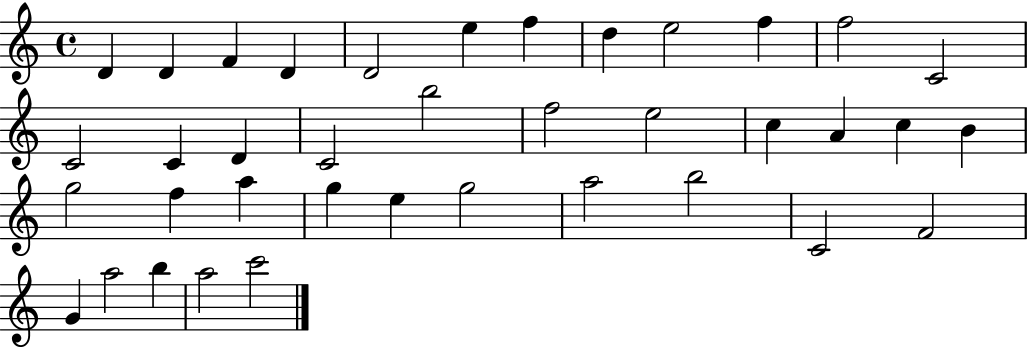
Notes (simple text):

D4/q D4/q F4/q D4/q D4/h E5/q F5/q D5/q E5/h F5/q F5/h C4/h C4/h C4/q D4/q C4/h B5/h F5/h E5/h C5/q A4/q C5/q B4/q G5/h F5/q A5/q G5/q E5/q G5/h A5/h B5/h C4/h F4/h G4/q A5/h B5/q A5/h C6/h